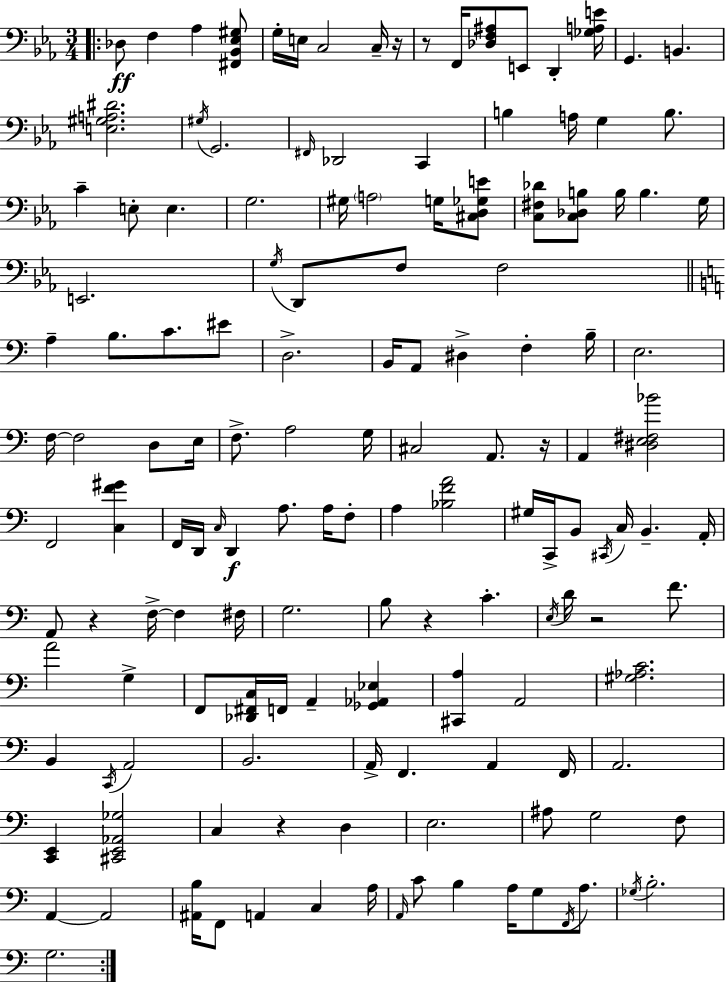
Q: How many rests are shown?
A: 7